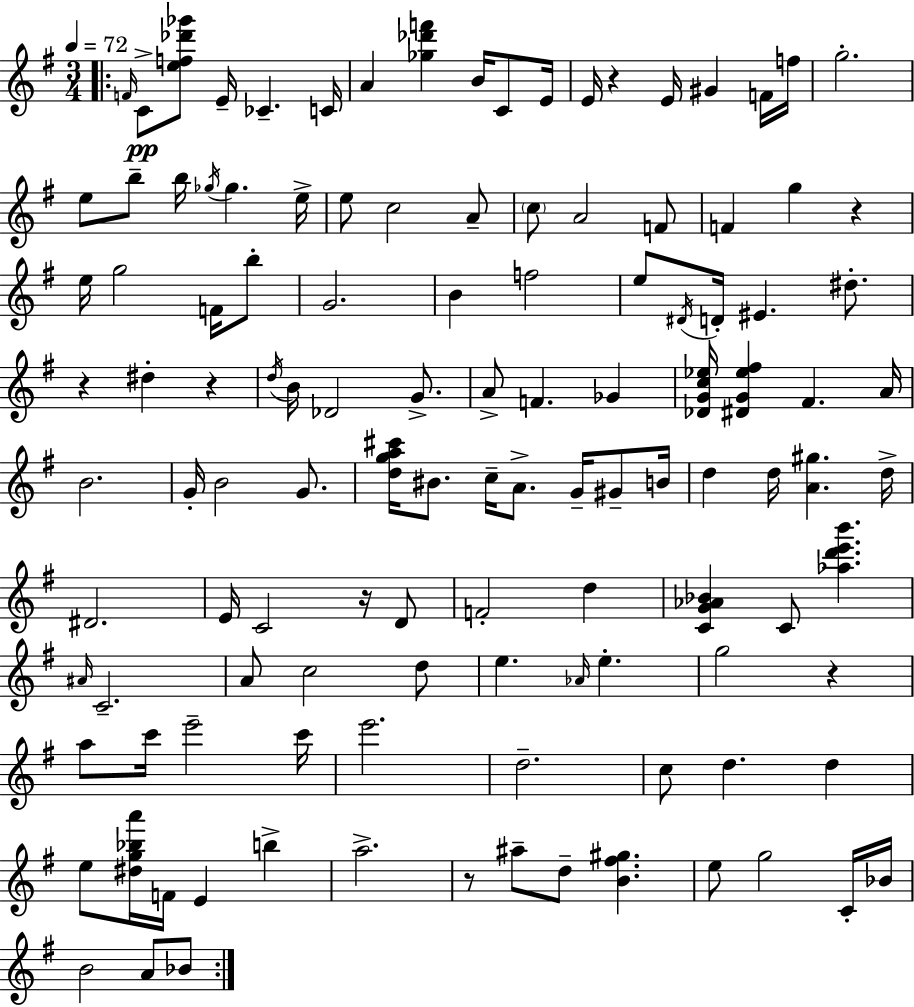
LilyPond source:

{
  \clef treble
  \numericTimeSignature
  \time 3/4
  \key g \major
  \tempo 4 = 72
  \repeat volta 2 { \bar ".|:" \grace { f'16 }\pp c'8-> <e'' f'' des''' ges'''>8 e'16-- ces'4.-- c'16 | a'4 <ges'' des''' f'''>4 b'16 c'8 e'16 | e'16 r4 e'16 gis'4 f'16 f''16 | g''2.-. | \break e''8 b''8-- b''16 \acciaccatura { ges''16 } ges''4. e''16-> | e''8 c''2 a'8-- | \parenthesize c''8 a'2 f'8 | f'4 g''4 r4 | \break e''16 g''2 f'16 b''8-. | g'2. | b'4 f''2 | e''8 \acciaccatura { dis'16 } d'16-. eis'4. dis''8.-. | \break r4 dis''4-. r4 | \acciaccatura { d''16 } b'16 des'2 g'8.-> | a'8-> f'4. ges'4 | <des' g' c'' ees''>16 <dis' g' ees'' fis''>4 fis'4. a'16 | \break b'2. | g'16-. b'2 g'8. | <d'' g'' a'' cis'''>16 bis'8. c''16-- a'8.-> g'16-- gis'8-- b'16 | d''4 d''16 <a' gis''>4. d''16-> | \break dis'2. | e'16 c'2 r16 d'8 | f'2-. d''4 | <c' g' aes' bes'>4 c'8 <aes'' d''' e''' b'''>4. | \break \grace { ais'16 } c'2.-- | a'8 c''2 d''8 | e''4. \grace { aes'16 } e''4.-. | g''2 r4 | \break a''8 c'''16 e'''2-- c'''16 | e'''2. | d''2.-- | c''8 d''4. d''4 | \break e''8 <dis'' g'' bes'' a'''>16 f'16 e'4 b''4-> | a''2.-> | r8 ais''8-- d''8-- <b' fis'' gis''>4. | e''8 g''2 c'16-. bes'16 | \break b'2 a'8 bes'8 | }
}